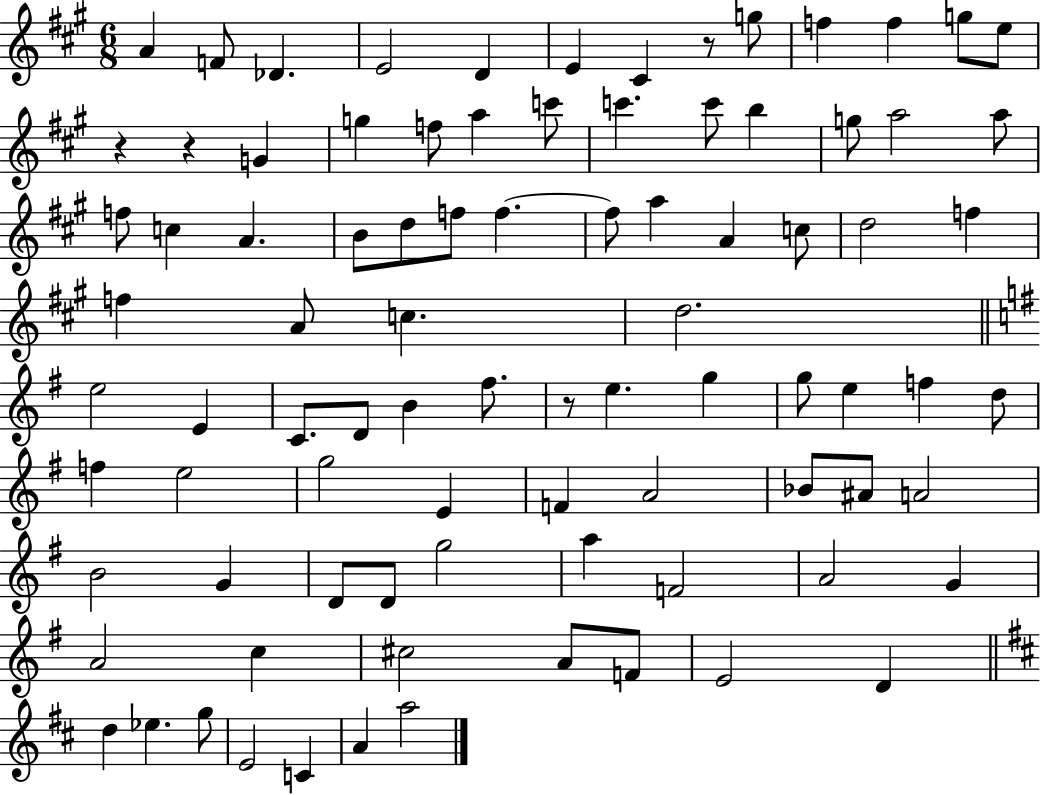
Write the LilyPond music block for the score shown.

{
  \clef treble
  \numericTimeSignature
  \time 6/8
  \key a \major
  a'4 f'8 des'4. | e'2 d'4 | e'4 cis'4 r8 g''8 | f''4 f''4 g''8 e''8 | \break r4 r4 g'4 | g''4 f''8 a''4 c'''8 | c'''4. c'''8 b''4 | g''8 a''2 a''8 | \break f''8 c''4 a'4. | b'8 d''8 f''8 f''4.~ | f''8 a''4 a'4 c''8 | d''2 f''4 | \break f''4 a'8 c''4. | d''2. | \bar "||" \break \key g \major e''2 e'4 | c'8. d'8 b'4 fis''8. | r8 e''4. g''4 | g''8 e''4 f''4 d''8 | \break f''4 e''2 | g''2 e'4 | f'4 a'2 | bes'8 ais'8 a'2 | \break b'2 g'4 | d'8 d'8 g''2 | a''4 f'2 | a'2 g'4 | \break a'2 c''4 | cis''2 a'8 f'8 | e'2 d'4 | \bar "||" \break \key d \major d''4 ees''4. g''8 | e'2 c'4 | a'4 a''2 | \bar "|."
}